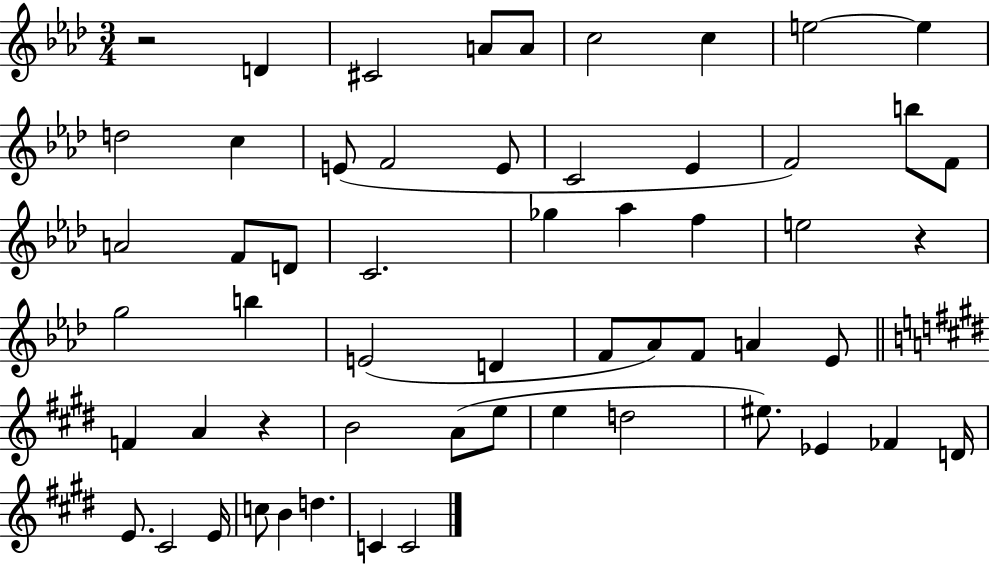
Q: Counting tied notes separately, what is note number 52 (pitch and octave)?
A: D5